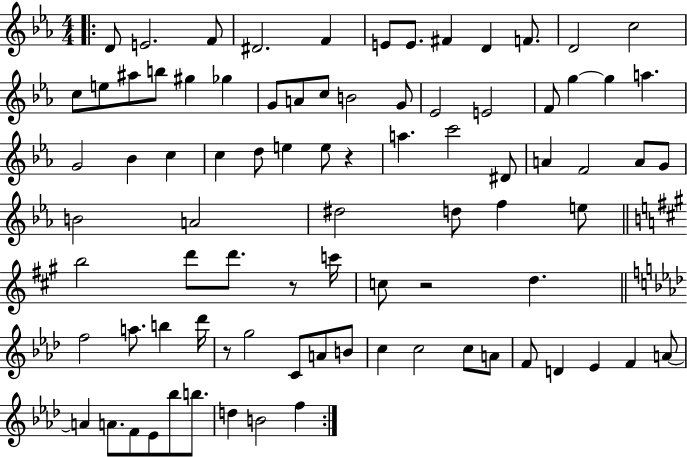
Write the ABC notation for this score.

X:1
T:
M:4/4
L:1/8
K:Eb
|: D =E6 F | ^D6 F2 | =E =E3/2 ^F2 D2 =F3/2 | D4 c4 |
c =e ^a =b ^g2 _g2 | G =A c =B4 G | E4 =E4 | F g2- g2 =a3 |
G4 B2 c2 | c2 d =e2 =e z2 | =a3 c'4 ^D | =A2 F4 =A G |
=B4 =A4 | ^d4 =d f2 =e ||
K:A
b4 d' d'3/2 z =c'/2 | =c z4 d3 ||
K:Fm
f4 =a3/2 =b2 d'/2 | z g4 C =A =B | c2 c4 c =A | F =D2 E2 F2 =A- |
=A2 =A3/2 F E b =b3/2 | =d2 =B4 f2 :|